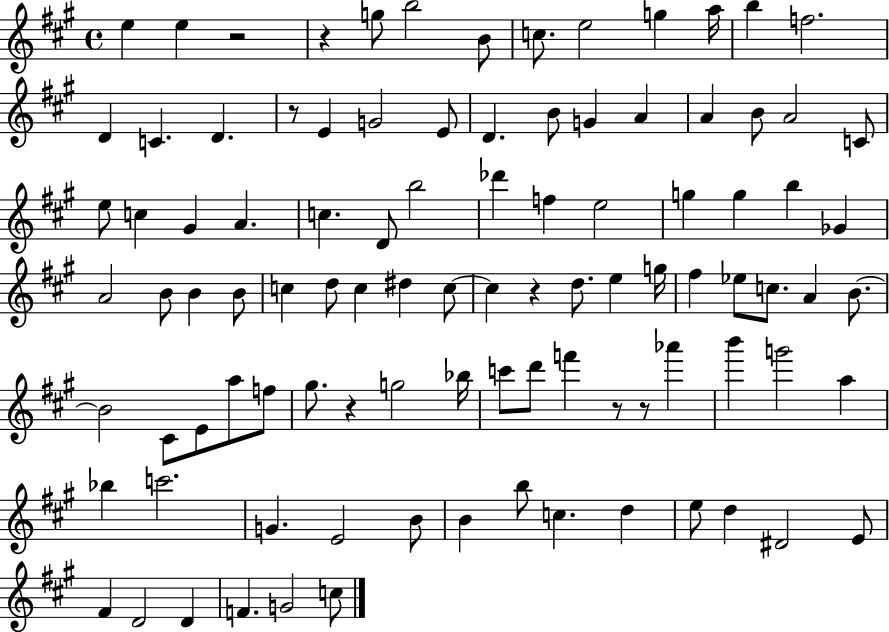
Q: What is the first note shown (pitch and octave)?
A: E5